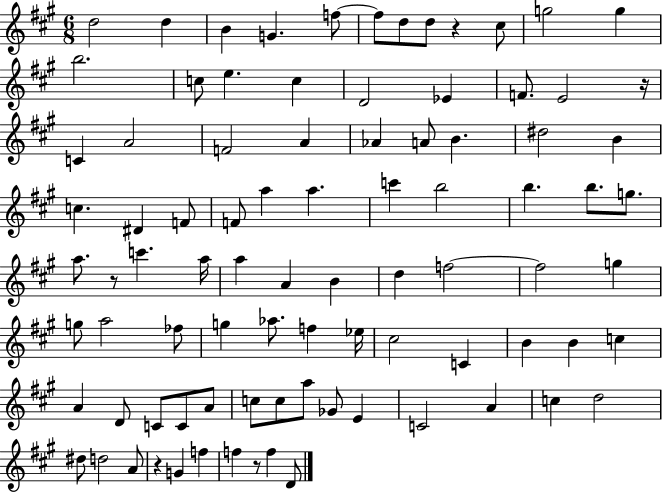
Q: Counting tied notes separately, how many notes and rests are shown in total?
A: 88